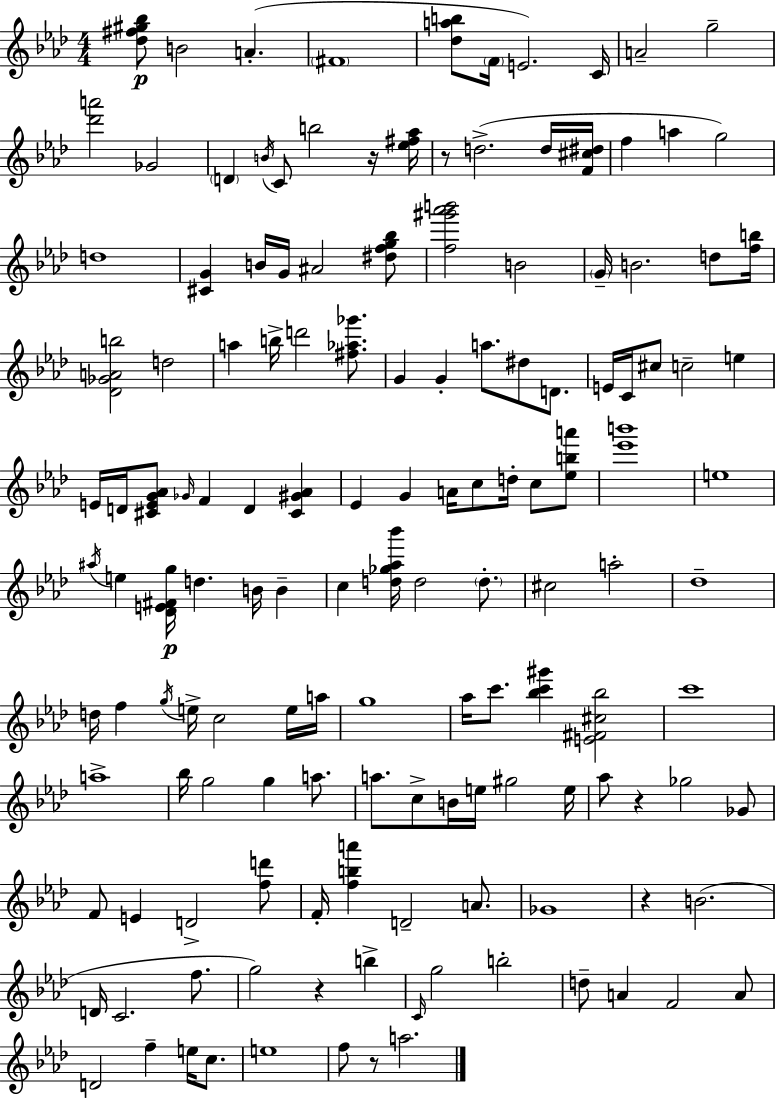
{
  \clef treble
  \numericTimeSignature
  \time 4/4
  \key f \minor
  <des'' fis'' gis'' bes''>8\p b'2 a'4.-.( | \parenthesize fis'1 | <des'' a'' b''>8 \parenthesize f'16 e'2.) c'16 | a'2-- g''2-- | \break <des''' a'''>2 ges'2 | \parenthesize d'4 \acciaccatura { b'16 } c'8 b''2 r16 <ees'' fis'' aes''>16 | r8 d''2.->( d''16 <f' cis'' dis''>16 | f''4 a''4 g''2) | \break d''1 | <cis' g'>4 b'16 g'16 ais'2 <dis'' f'' g'' bes''>8 | <f'' gis''' aes''' b'''>2 b'2 | \parenthesize g'16-- b'2. d''8 <f'' b''>16 | \break <des' ges' a' b''>2 d''2 | a''4 b''16-> d'''2 <fis'' aes'' ges'''>8. | g'4 g'4-. a''8. dis''8 d'8. | e'16 c'16 cis''8 c''2-- e''4 | \break e'16 d'16 <cis' e' g' aes'>8 \grace { ges'16 } f'4 d'4 <cis' gis' aes'>4 | ees'4 g'4 a'16 c''8 d''16-. c''8 <ees'' b'' a'''>8 | <ees''' b'''>1 | e''1 | \break \acciaccatura { ais''16 } e''4 <des' e' fis' g''>16\p d''4. b'16 b'4-- | c''4 <d'' ges'' aes'' bes'''>16 d''2 \parenthesize d''8.-. | cis''2 a''2-. | des''1-- | \break d''16 f''4 \acciaccatura { g''16 } e''16-> c''2 e''16 a''16 | g''1 | aes''16 c'''8. <bes'' c''' gis'''>4 <e' fis' cis'' bes''>2 | c'''1 | \break a''1-> | bes''16 g''2 g''4 a''8. | a''8. c''8-> b'16 e''16 gis''2 e''16 | aes''8 r4 ges''2 ges'8 | \break f'8 e'4 d'2-> <f'' d'''>8 | f'16-. <f'' b'' a'''>4 d'2-- a'8. | ges'1 | r4 b'2.( | \break d'16 c'2. f''8. | g''2) r4 b''4-> | \grace { c'16 } g''2 b''2-. | d''8-- a'4 f'2 a'8 | \break d'2 f''4-- e''16 c''8. | e''1 | f''8 r8 a''2. | \bar "|."
}